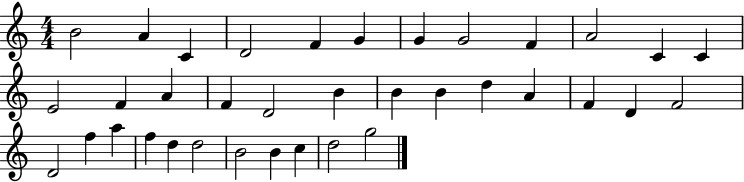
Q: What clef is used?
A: treble